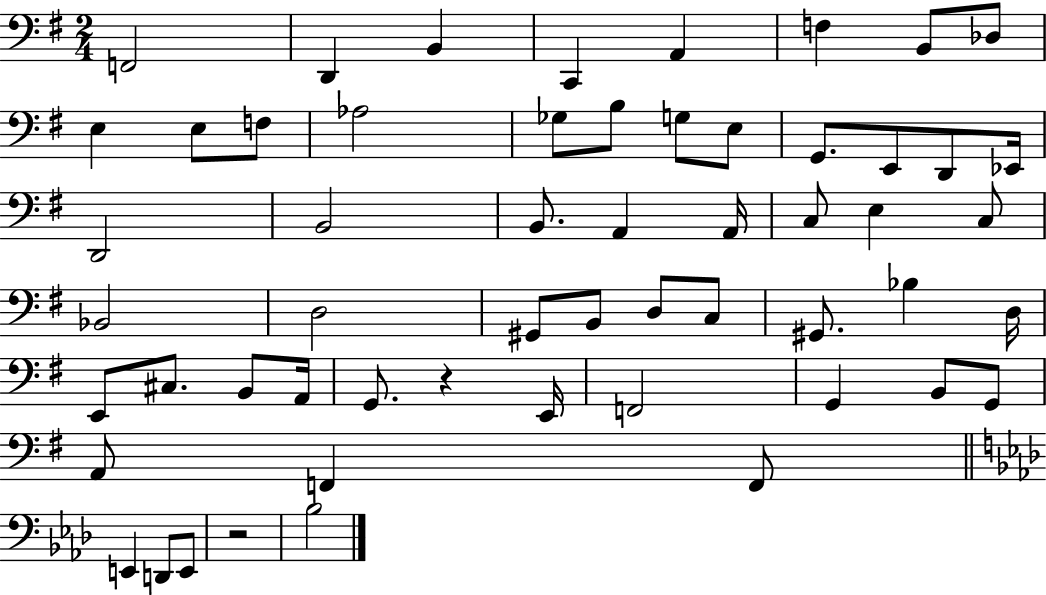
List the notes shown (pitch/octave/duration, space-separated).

F2/h D2/q B2/q C2/q A2/q F3/q B2/e Db3/e E3/q E3/e F3/e Ab3/h Gb3/e B3/e G3/e E3/e G2/e. E2/e D2/e Eb2/s D2/h B2/h B2/e. A2/q A2/s C3/e E3/q C3/e Bb2/h D3/h G#2/e B2/e D3/e C3/e G#2/e. Bb3/q D3/s E2/e C#3/e. B2/e A2/s G2/e. R/q E2/s F2/h G2/q B2/e G2/e A2/e F2/q F2/e E2/q D2/e E2/e R/h Bb3/h